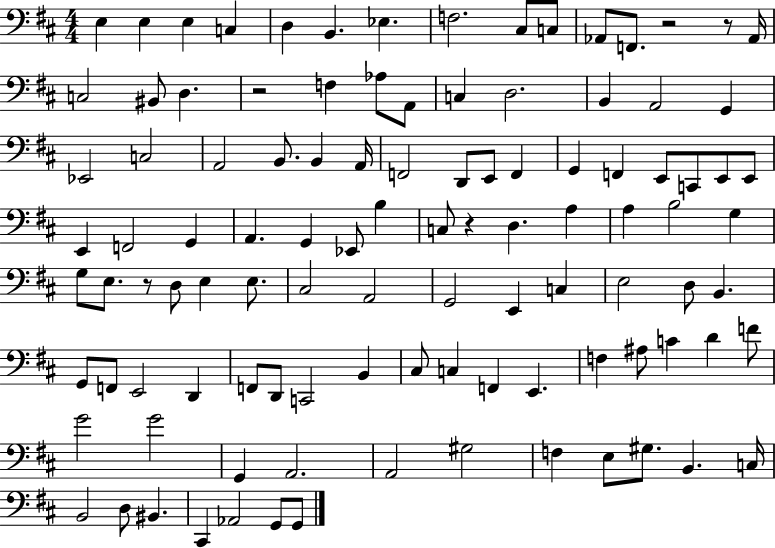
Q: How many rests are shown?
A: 5